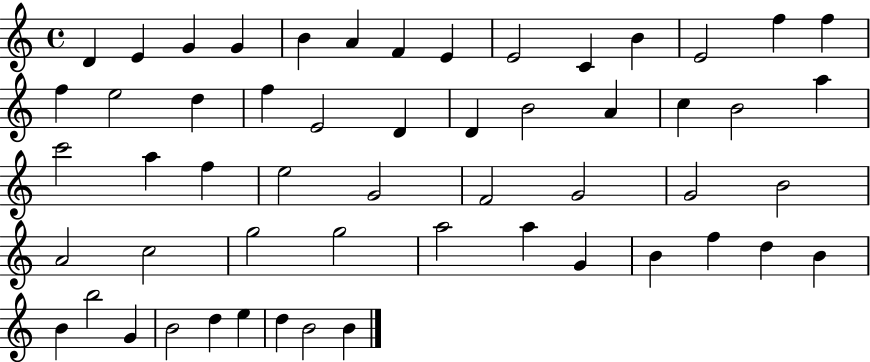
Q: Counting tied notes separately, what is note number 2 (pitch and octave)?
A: E4